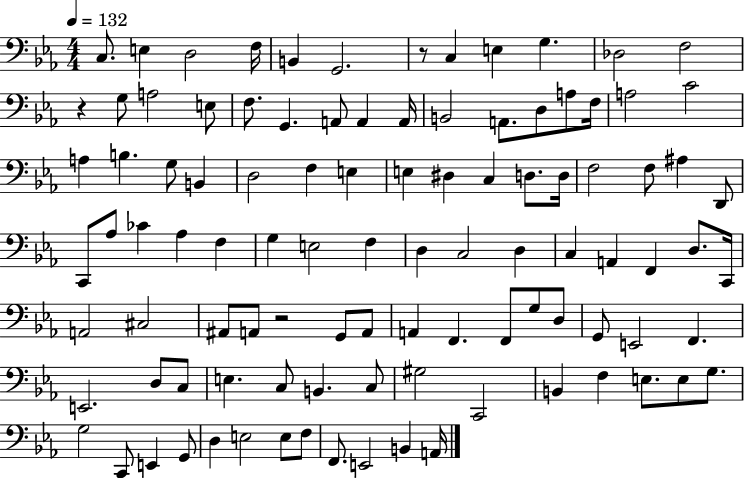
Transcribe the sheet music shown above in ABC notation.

X:1
T:
M:4/4
L:1/8
Q:1/4=132
K:Eb clef=bass
C,3/2 =E,2 D,4 F,/2 | =B,,2 G,,6 | z C,2 =E,2 G,3 | _D,4 F,4 |
z2 G, =A,4 =E, | F,3/2 G,,3 =A,, =A,,2 =A,,/2 | =B,,4 =A,,3/2 D, =A, F,/2 | =A,4 C4 |
=A,2 =B,3 G, =B,,2 | D,4 F,2 =E,2 | =E,2 ^D,2 C,2 =D,3/2 =D,/2 | F,4 F, ^A,2 D,, |
C,, A, _C2 A,2 F,2 | G,2 =E,4 F,2 | D,2 C,4 D,2 | C,2 =A,,2 F,,2 D,3/2 C,,/2 |
=A,,4 ^C,4 | ^A,, =A,, z4 G,, =A,, | =A,,2 F,,3 F,, G, D, | G,, =E,,4 F,,3 |
=E,,6 D, C, | =E,3 C, =B,,3 C, | ^G,4 C,,4 | =B,,2 F,2 =E,3/2 =E, G,3/2 |
G,4 C,, =E,,2 G,, | D,2 =E,4 =E, F, | F,,3/2 =E,,4 =B,,2 =A,,/2 |]